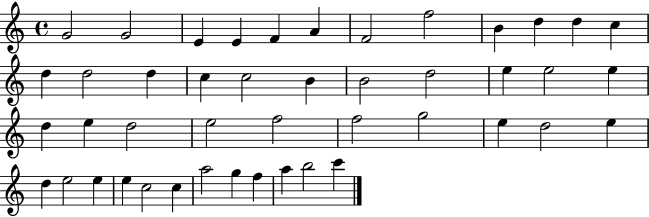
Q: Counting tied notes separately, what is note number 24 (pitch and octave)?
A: D5